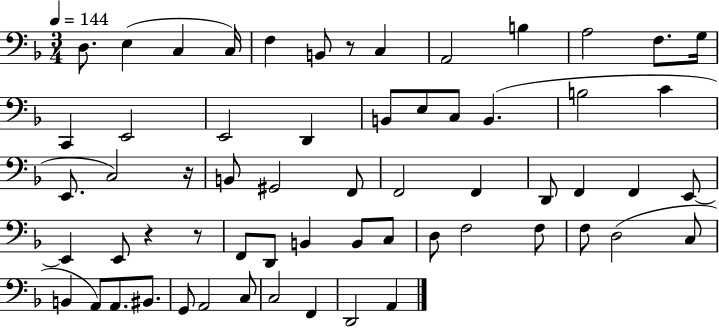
D3/e. E3/q C3/q C3/s F3/q B2/e R/e C3/q A2/h B3/q A3/h F3/e. G3/s C2/q E2/h E2/h D2/q B2/e E3/e C3/e B2/q. B3/h C4/q E2/e. C3/h R/s B2/e G#2/h F2/e F2/h F2/q D2/e F2/q F2/q E2/e E2/q E2/e R/q R/e F2/e D2/e B2/q B2/e C3/e D3/e F3/h F3/e F3/e D3/h C3/e B2/q A2/e A2/e. B#2/e. G2/e A2/h C3/e C3/h F2/q D2/h A2/q